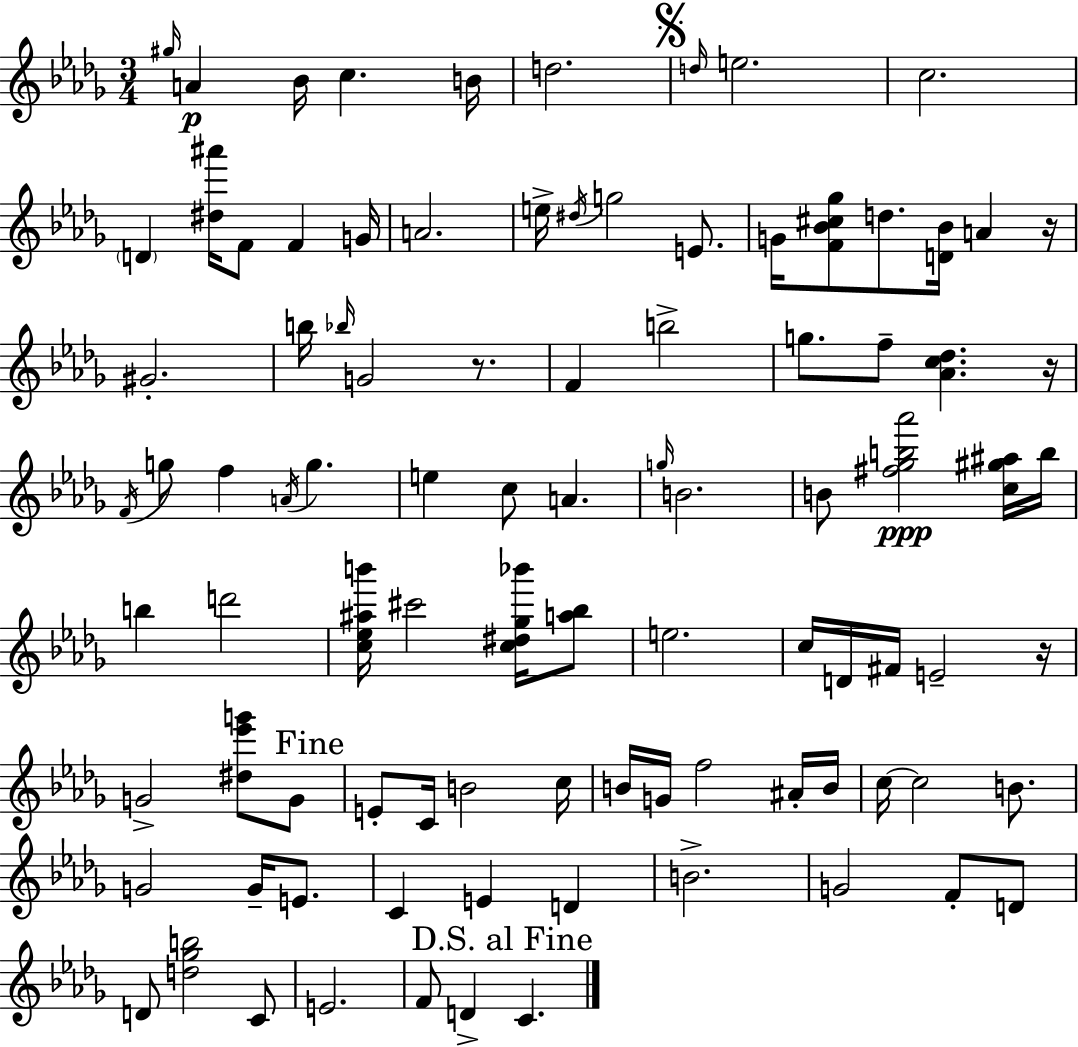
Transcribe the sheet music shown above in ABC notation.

X:1
T:
M:3/4
L:1/8
K:Bbm
{^g/2} !p!=A2 B/2 c3 =B/2 | =d6 !segno!| {=d/2} =e6 | c6 |
=D2 [^d^a']/2 F F2 =G/2 | =A6 | !accent!=e/2 {/^d/2} =g4 =E3/2 | =G/2 [FB^c_g] =d3/2 [=DB]/2 =A2 z/2 |
.^G6 | =b/2 {_b/2} =G4 z3/2 | F2 !accent!=b4 | =g3/2 !tenuto!f [Acd]3 z/2 |
{/F/2} =g f2 {/=A/2} =g3 | =e2 c =A3 | {=g/2} =B6 | =B !ppp![^fg=ba']4 [c^g^a]/2 =b/2 |
=b2 =d'4 | [ce^a=b']/2 ^c'4 [=c^dg_b']/2 [=a_b] | =e6 | c/2 =D/2 ^F/2 !tenuto!=E4 z/2 |
!accent!=G4 [^de'=g'] =G "^Fine"| .=E C/2 =B4 c/2 | =B/2 =G/2 f4 .^A/2 =B/2 | c/2- c4 =B3/2 |
=G4 !tenuto!=G/2 =E3/2 | C2 =E2 =D2 | !accent!=B6 | =G4 .F =D |
=D [=dg=b]4 C | =E6 | F !accent!=D2 C3 "^D.S. al Fine"|]